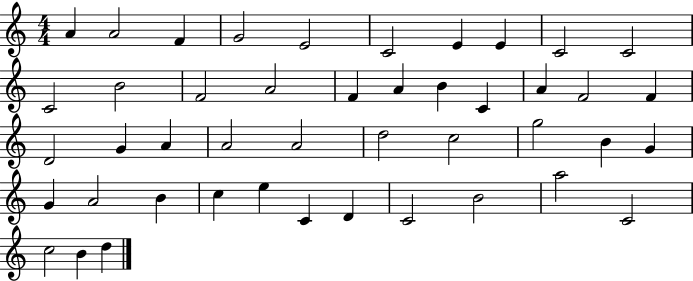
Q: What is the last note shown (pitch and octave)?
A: D5